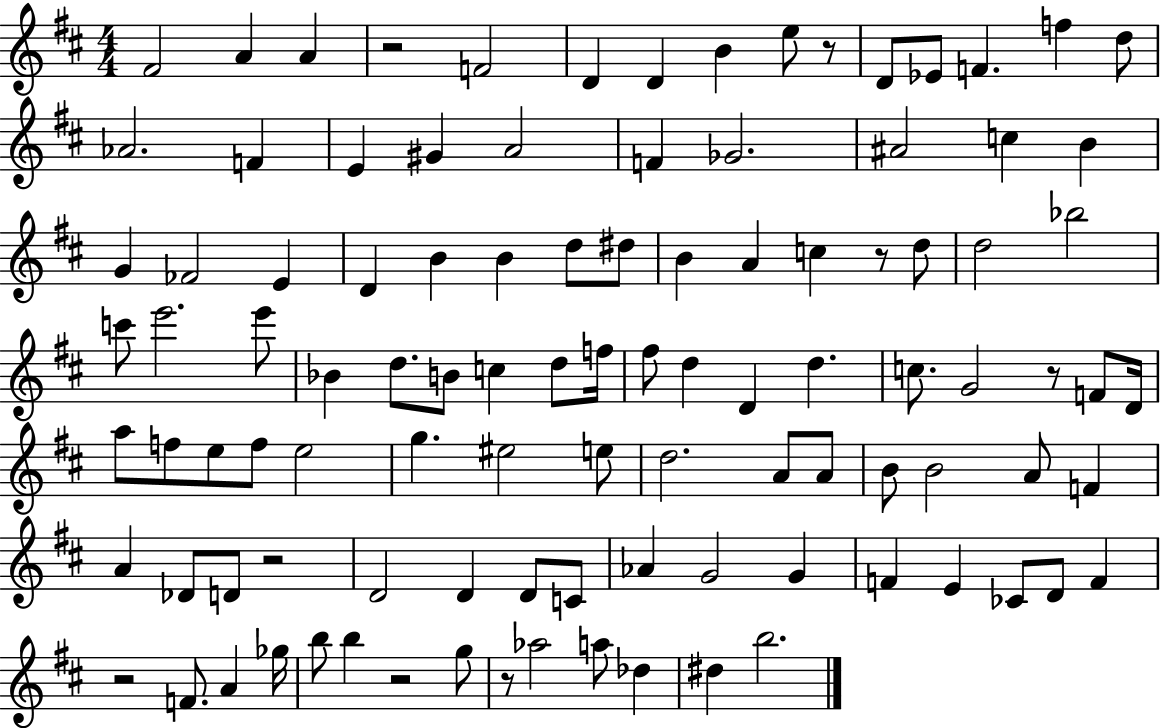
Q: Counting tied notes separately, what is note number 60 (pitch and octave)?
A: G5